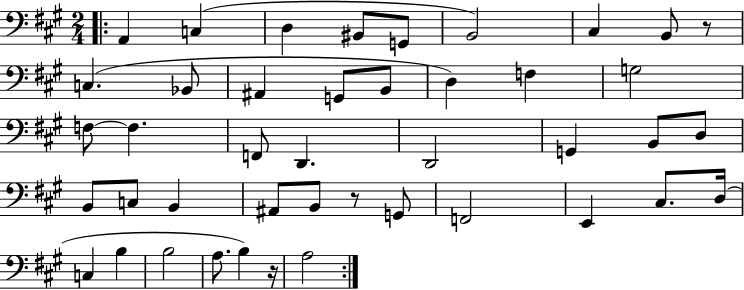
{
  \clef bass
  \numericTimeSignature
  \time 2/4
  \key a \major
  \repeat volta 2 { \bar ".|:" a,4 c4( | d4 bis,8 g,8 | b,2) | cis4 b,8 r8 | \break c4.( bes,8 | ais,4 g,8 b,8 | d4) f4 | g2 | \break f8~ f4. | f,8 d,4. | d,2 | g,4 b,8 d8 | \break b,8 c8 b,4 | ais,8 b,8 r8 g,8 | f,2 | e,4 cis8. d16( | \break c4 b4 | b2 | a8. b4) r16 | a2 | \break }
}